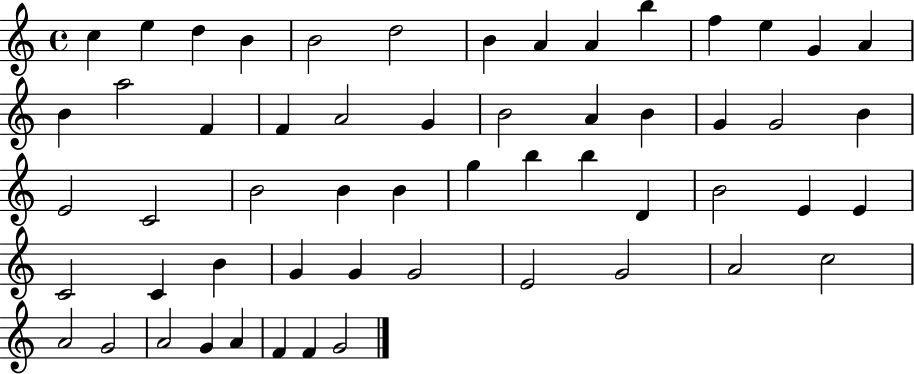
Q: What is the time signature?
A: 4/4